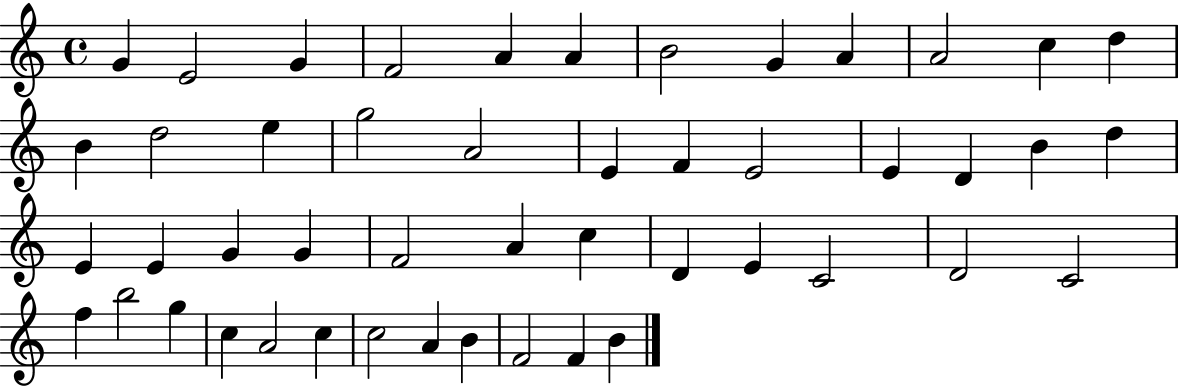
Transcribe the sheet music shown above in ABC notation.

X:1
T:
M:C
L:1/8
K:C
G2 E4 G2 | F4 A2 A2 | B4 G2 A2 | A4 c2 d2 |
B2 d4 e2 | g4 A4 | E2 F2 E4 | E2 D2 B2 d2 |
E2 E2 G2 G2 | F4 A2 c2 | D2 E2 C4 | D4 C4 |
f2 b4 g2 | c2 A4 c2 | c4 A2 B2 | F4 F2 B2 |]